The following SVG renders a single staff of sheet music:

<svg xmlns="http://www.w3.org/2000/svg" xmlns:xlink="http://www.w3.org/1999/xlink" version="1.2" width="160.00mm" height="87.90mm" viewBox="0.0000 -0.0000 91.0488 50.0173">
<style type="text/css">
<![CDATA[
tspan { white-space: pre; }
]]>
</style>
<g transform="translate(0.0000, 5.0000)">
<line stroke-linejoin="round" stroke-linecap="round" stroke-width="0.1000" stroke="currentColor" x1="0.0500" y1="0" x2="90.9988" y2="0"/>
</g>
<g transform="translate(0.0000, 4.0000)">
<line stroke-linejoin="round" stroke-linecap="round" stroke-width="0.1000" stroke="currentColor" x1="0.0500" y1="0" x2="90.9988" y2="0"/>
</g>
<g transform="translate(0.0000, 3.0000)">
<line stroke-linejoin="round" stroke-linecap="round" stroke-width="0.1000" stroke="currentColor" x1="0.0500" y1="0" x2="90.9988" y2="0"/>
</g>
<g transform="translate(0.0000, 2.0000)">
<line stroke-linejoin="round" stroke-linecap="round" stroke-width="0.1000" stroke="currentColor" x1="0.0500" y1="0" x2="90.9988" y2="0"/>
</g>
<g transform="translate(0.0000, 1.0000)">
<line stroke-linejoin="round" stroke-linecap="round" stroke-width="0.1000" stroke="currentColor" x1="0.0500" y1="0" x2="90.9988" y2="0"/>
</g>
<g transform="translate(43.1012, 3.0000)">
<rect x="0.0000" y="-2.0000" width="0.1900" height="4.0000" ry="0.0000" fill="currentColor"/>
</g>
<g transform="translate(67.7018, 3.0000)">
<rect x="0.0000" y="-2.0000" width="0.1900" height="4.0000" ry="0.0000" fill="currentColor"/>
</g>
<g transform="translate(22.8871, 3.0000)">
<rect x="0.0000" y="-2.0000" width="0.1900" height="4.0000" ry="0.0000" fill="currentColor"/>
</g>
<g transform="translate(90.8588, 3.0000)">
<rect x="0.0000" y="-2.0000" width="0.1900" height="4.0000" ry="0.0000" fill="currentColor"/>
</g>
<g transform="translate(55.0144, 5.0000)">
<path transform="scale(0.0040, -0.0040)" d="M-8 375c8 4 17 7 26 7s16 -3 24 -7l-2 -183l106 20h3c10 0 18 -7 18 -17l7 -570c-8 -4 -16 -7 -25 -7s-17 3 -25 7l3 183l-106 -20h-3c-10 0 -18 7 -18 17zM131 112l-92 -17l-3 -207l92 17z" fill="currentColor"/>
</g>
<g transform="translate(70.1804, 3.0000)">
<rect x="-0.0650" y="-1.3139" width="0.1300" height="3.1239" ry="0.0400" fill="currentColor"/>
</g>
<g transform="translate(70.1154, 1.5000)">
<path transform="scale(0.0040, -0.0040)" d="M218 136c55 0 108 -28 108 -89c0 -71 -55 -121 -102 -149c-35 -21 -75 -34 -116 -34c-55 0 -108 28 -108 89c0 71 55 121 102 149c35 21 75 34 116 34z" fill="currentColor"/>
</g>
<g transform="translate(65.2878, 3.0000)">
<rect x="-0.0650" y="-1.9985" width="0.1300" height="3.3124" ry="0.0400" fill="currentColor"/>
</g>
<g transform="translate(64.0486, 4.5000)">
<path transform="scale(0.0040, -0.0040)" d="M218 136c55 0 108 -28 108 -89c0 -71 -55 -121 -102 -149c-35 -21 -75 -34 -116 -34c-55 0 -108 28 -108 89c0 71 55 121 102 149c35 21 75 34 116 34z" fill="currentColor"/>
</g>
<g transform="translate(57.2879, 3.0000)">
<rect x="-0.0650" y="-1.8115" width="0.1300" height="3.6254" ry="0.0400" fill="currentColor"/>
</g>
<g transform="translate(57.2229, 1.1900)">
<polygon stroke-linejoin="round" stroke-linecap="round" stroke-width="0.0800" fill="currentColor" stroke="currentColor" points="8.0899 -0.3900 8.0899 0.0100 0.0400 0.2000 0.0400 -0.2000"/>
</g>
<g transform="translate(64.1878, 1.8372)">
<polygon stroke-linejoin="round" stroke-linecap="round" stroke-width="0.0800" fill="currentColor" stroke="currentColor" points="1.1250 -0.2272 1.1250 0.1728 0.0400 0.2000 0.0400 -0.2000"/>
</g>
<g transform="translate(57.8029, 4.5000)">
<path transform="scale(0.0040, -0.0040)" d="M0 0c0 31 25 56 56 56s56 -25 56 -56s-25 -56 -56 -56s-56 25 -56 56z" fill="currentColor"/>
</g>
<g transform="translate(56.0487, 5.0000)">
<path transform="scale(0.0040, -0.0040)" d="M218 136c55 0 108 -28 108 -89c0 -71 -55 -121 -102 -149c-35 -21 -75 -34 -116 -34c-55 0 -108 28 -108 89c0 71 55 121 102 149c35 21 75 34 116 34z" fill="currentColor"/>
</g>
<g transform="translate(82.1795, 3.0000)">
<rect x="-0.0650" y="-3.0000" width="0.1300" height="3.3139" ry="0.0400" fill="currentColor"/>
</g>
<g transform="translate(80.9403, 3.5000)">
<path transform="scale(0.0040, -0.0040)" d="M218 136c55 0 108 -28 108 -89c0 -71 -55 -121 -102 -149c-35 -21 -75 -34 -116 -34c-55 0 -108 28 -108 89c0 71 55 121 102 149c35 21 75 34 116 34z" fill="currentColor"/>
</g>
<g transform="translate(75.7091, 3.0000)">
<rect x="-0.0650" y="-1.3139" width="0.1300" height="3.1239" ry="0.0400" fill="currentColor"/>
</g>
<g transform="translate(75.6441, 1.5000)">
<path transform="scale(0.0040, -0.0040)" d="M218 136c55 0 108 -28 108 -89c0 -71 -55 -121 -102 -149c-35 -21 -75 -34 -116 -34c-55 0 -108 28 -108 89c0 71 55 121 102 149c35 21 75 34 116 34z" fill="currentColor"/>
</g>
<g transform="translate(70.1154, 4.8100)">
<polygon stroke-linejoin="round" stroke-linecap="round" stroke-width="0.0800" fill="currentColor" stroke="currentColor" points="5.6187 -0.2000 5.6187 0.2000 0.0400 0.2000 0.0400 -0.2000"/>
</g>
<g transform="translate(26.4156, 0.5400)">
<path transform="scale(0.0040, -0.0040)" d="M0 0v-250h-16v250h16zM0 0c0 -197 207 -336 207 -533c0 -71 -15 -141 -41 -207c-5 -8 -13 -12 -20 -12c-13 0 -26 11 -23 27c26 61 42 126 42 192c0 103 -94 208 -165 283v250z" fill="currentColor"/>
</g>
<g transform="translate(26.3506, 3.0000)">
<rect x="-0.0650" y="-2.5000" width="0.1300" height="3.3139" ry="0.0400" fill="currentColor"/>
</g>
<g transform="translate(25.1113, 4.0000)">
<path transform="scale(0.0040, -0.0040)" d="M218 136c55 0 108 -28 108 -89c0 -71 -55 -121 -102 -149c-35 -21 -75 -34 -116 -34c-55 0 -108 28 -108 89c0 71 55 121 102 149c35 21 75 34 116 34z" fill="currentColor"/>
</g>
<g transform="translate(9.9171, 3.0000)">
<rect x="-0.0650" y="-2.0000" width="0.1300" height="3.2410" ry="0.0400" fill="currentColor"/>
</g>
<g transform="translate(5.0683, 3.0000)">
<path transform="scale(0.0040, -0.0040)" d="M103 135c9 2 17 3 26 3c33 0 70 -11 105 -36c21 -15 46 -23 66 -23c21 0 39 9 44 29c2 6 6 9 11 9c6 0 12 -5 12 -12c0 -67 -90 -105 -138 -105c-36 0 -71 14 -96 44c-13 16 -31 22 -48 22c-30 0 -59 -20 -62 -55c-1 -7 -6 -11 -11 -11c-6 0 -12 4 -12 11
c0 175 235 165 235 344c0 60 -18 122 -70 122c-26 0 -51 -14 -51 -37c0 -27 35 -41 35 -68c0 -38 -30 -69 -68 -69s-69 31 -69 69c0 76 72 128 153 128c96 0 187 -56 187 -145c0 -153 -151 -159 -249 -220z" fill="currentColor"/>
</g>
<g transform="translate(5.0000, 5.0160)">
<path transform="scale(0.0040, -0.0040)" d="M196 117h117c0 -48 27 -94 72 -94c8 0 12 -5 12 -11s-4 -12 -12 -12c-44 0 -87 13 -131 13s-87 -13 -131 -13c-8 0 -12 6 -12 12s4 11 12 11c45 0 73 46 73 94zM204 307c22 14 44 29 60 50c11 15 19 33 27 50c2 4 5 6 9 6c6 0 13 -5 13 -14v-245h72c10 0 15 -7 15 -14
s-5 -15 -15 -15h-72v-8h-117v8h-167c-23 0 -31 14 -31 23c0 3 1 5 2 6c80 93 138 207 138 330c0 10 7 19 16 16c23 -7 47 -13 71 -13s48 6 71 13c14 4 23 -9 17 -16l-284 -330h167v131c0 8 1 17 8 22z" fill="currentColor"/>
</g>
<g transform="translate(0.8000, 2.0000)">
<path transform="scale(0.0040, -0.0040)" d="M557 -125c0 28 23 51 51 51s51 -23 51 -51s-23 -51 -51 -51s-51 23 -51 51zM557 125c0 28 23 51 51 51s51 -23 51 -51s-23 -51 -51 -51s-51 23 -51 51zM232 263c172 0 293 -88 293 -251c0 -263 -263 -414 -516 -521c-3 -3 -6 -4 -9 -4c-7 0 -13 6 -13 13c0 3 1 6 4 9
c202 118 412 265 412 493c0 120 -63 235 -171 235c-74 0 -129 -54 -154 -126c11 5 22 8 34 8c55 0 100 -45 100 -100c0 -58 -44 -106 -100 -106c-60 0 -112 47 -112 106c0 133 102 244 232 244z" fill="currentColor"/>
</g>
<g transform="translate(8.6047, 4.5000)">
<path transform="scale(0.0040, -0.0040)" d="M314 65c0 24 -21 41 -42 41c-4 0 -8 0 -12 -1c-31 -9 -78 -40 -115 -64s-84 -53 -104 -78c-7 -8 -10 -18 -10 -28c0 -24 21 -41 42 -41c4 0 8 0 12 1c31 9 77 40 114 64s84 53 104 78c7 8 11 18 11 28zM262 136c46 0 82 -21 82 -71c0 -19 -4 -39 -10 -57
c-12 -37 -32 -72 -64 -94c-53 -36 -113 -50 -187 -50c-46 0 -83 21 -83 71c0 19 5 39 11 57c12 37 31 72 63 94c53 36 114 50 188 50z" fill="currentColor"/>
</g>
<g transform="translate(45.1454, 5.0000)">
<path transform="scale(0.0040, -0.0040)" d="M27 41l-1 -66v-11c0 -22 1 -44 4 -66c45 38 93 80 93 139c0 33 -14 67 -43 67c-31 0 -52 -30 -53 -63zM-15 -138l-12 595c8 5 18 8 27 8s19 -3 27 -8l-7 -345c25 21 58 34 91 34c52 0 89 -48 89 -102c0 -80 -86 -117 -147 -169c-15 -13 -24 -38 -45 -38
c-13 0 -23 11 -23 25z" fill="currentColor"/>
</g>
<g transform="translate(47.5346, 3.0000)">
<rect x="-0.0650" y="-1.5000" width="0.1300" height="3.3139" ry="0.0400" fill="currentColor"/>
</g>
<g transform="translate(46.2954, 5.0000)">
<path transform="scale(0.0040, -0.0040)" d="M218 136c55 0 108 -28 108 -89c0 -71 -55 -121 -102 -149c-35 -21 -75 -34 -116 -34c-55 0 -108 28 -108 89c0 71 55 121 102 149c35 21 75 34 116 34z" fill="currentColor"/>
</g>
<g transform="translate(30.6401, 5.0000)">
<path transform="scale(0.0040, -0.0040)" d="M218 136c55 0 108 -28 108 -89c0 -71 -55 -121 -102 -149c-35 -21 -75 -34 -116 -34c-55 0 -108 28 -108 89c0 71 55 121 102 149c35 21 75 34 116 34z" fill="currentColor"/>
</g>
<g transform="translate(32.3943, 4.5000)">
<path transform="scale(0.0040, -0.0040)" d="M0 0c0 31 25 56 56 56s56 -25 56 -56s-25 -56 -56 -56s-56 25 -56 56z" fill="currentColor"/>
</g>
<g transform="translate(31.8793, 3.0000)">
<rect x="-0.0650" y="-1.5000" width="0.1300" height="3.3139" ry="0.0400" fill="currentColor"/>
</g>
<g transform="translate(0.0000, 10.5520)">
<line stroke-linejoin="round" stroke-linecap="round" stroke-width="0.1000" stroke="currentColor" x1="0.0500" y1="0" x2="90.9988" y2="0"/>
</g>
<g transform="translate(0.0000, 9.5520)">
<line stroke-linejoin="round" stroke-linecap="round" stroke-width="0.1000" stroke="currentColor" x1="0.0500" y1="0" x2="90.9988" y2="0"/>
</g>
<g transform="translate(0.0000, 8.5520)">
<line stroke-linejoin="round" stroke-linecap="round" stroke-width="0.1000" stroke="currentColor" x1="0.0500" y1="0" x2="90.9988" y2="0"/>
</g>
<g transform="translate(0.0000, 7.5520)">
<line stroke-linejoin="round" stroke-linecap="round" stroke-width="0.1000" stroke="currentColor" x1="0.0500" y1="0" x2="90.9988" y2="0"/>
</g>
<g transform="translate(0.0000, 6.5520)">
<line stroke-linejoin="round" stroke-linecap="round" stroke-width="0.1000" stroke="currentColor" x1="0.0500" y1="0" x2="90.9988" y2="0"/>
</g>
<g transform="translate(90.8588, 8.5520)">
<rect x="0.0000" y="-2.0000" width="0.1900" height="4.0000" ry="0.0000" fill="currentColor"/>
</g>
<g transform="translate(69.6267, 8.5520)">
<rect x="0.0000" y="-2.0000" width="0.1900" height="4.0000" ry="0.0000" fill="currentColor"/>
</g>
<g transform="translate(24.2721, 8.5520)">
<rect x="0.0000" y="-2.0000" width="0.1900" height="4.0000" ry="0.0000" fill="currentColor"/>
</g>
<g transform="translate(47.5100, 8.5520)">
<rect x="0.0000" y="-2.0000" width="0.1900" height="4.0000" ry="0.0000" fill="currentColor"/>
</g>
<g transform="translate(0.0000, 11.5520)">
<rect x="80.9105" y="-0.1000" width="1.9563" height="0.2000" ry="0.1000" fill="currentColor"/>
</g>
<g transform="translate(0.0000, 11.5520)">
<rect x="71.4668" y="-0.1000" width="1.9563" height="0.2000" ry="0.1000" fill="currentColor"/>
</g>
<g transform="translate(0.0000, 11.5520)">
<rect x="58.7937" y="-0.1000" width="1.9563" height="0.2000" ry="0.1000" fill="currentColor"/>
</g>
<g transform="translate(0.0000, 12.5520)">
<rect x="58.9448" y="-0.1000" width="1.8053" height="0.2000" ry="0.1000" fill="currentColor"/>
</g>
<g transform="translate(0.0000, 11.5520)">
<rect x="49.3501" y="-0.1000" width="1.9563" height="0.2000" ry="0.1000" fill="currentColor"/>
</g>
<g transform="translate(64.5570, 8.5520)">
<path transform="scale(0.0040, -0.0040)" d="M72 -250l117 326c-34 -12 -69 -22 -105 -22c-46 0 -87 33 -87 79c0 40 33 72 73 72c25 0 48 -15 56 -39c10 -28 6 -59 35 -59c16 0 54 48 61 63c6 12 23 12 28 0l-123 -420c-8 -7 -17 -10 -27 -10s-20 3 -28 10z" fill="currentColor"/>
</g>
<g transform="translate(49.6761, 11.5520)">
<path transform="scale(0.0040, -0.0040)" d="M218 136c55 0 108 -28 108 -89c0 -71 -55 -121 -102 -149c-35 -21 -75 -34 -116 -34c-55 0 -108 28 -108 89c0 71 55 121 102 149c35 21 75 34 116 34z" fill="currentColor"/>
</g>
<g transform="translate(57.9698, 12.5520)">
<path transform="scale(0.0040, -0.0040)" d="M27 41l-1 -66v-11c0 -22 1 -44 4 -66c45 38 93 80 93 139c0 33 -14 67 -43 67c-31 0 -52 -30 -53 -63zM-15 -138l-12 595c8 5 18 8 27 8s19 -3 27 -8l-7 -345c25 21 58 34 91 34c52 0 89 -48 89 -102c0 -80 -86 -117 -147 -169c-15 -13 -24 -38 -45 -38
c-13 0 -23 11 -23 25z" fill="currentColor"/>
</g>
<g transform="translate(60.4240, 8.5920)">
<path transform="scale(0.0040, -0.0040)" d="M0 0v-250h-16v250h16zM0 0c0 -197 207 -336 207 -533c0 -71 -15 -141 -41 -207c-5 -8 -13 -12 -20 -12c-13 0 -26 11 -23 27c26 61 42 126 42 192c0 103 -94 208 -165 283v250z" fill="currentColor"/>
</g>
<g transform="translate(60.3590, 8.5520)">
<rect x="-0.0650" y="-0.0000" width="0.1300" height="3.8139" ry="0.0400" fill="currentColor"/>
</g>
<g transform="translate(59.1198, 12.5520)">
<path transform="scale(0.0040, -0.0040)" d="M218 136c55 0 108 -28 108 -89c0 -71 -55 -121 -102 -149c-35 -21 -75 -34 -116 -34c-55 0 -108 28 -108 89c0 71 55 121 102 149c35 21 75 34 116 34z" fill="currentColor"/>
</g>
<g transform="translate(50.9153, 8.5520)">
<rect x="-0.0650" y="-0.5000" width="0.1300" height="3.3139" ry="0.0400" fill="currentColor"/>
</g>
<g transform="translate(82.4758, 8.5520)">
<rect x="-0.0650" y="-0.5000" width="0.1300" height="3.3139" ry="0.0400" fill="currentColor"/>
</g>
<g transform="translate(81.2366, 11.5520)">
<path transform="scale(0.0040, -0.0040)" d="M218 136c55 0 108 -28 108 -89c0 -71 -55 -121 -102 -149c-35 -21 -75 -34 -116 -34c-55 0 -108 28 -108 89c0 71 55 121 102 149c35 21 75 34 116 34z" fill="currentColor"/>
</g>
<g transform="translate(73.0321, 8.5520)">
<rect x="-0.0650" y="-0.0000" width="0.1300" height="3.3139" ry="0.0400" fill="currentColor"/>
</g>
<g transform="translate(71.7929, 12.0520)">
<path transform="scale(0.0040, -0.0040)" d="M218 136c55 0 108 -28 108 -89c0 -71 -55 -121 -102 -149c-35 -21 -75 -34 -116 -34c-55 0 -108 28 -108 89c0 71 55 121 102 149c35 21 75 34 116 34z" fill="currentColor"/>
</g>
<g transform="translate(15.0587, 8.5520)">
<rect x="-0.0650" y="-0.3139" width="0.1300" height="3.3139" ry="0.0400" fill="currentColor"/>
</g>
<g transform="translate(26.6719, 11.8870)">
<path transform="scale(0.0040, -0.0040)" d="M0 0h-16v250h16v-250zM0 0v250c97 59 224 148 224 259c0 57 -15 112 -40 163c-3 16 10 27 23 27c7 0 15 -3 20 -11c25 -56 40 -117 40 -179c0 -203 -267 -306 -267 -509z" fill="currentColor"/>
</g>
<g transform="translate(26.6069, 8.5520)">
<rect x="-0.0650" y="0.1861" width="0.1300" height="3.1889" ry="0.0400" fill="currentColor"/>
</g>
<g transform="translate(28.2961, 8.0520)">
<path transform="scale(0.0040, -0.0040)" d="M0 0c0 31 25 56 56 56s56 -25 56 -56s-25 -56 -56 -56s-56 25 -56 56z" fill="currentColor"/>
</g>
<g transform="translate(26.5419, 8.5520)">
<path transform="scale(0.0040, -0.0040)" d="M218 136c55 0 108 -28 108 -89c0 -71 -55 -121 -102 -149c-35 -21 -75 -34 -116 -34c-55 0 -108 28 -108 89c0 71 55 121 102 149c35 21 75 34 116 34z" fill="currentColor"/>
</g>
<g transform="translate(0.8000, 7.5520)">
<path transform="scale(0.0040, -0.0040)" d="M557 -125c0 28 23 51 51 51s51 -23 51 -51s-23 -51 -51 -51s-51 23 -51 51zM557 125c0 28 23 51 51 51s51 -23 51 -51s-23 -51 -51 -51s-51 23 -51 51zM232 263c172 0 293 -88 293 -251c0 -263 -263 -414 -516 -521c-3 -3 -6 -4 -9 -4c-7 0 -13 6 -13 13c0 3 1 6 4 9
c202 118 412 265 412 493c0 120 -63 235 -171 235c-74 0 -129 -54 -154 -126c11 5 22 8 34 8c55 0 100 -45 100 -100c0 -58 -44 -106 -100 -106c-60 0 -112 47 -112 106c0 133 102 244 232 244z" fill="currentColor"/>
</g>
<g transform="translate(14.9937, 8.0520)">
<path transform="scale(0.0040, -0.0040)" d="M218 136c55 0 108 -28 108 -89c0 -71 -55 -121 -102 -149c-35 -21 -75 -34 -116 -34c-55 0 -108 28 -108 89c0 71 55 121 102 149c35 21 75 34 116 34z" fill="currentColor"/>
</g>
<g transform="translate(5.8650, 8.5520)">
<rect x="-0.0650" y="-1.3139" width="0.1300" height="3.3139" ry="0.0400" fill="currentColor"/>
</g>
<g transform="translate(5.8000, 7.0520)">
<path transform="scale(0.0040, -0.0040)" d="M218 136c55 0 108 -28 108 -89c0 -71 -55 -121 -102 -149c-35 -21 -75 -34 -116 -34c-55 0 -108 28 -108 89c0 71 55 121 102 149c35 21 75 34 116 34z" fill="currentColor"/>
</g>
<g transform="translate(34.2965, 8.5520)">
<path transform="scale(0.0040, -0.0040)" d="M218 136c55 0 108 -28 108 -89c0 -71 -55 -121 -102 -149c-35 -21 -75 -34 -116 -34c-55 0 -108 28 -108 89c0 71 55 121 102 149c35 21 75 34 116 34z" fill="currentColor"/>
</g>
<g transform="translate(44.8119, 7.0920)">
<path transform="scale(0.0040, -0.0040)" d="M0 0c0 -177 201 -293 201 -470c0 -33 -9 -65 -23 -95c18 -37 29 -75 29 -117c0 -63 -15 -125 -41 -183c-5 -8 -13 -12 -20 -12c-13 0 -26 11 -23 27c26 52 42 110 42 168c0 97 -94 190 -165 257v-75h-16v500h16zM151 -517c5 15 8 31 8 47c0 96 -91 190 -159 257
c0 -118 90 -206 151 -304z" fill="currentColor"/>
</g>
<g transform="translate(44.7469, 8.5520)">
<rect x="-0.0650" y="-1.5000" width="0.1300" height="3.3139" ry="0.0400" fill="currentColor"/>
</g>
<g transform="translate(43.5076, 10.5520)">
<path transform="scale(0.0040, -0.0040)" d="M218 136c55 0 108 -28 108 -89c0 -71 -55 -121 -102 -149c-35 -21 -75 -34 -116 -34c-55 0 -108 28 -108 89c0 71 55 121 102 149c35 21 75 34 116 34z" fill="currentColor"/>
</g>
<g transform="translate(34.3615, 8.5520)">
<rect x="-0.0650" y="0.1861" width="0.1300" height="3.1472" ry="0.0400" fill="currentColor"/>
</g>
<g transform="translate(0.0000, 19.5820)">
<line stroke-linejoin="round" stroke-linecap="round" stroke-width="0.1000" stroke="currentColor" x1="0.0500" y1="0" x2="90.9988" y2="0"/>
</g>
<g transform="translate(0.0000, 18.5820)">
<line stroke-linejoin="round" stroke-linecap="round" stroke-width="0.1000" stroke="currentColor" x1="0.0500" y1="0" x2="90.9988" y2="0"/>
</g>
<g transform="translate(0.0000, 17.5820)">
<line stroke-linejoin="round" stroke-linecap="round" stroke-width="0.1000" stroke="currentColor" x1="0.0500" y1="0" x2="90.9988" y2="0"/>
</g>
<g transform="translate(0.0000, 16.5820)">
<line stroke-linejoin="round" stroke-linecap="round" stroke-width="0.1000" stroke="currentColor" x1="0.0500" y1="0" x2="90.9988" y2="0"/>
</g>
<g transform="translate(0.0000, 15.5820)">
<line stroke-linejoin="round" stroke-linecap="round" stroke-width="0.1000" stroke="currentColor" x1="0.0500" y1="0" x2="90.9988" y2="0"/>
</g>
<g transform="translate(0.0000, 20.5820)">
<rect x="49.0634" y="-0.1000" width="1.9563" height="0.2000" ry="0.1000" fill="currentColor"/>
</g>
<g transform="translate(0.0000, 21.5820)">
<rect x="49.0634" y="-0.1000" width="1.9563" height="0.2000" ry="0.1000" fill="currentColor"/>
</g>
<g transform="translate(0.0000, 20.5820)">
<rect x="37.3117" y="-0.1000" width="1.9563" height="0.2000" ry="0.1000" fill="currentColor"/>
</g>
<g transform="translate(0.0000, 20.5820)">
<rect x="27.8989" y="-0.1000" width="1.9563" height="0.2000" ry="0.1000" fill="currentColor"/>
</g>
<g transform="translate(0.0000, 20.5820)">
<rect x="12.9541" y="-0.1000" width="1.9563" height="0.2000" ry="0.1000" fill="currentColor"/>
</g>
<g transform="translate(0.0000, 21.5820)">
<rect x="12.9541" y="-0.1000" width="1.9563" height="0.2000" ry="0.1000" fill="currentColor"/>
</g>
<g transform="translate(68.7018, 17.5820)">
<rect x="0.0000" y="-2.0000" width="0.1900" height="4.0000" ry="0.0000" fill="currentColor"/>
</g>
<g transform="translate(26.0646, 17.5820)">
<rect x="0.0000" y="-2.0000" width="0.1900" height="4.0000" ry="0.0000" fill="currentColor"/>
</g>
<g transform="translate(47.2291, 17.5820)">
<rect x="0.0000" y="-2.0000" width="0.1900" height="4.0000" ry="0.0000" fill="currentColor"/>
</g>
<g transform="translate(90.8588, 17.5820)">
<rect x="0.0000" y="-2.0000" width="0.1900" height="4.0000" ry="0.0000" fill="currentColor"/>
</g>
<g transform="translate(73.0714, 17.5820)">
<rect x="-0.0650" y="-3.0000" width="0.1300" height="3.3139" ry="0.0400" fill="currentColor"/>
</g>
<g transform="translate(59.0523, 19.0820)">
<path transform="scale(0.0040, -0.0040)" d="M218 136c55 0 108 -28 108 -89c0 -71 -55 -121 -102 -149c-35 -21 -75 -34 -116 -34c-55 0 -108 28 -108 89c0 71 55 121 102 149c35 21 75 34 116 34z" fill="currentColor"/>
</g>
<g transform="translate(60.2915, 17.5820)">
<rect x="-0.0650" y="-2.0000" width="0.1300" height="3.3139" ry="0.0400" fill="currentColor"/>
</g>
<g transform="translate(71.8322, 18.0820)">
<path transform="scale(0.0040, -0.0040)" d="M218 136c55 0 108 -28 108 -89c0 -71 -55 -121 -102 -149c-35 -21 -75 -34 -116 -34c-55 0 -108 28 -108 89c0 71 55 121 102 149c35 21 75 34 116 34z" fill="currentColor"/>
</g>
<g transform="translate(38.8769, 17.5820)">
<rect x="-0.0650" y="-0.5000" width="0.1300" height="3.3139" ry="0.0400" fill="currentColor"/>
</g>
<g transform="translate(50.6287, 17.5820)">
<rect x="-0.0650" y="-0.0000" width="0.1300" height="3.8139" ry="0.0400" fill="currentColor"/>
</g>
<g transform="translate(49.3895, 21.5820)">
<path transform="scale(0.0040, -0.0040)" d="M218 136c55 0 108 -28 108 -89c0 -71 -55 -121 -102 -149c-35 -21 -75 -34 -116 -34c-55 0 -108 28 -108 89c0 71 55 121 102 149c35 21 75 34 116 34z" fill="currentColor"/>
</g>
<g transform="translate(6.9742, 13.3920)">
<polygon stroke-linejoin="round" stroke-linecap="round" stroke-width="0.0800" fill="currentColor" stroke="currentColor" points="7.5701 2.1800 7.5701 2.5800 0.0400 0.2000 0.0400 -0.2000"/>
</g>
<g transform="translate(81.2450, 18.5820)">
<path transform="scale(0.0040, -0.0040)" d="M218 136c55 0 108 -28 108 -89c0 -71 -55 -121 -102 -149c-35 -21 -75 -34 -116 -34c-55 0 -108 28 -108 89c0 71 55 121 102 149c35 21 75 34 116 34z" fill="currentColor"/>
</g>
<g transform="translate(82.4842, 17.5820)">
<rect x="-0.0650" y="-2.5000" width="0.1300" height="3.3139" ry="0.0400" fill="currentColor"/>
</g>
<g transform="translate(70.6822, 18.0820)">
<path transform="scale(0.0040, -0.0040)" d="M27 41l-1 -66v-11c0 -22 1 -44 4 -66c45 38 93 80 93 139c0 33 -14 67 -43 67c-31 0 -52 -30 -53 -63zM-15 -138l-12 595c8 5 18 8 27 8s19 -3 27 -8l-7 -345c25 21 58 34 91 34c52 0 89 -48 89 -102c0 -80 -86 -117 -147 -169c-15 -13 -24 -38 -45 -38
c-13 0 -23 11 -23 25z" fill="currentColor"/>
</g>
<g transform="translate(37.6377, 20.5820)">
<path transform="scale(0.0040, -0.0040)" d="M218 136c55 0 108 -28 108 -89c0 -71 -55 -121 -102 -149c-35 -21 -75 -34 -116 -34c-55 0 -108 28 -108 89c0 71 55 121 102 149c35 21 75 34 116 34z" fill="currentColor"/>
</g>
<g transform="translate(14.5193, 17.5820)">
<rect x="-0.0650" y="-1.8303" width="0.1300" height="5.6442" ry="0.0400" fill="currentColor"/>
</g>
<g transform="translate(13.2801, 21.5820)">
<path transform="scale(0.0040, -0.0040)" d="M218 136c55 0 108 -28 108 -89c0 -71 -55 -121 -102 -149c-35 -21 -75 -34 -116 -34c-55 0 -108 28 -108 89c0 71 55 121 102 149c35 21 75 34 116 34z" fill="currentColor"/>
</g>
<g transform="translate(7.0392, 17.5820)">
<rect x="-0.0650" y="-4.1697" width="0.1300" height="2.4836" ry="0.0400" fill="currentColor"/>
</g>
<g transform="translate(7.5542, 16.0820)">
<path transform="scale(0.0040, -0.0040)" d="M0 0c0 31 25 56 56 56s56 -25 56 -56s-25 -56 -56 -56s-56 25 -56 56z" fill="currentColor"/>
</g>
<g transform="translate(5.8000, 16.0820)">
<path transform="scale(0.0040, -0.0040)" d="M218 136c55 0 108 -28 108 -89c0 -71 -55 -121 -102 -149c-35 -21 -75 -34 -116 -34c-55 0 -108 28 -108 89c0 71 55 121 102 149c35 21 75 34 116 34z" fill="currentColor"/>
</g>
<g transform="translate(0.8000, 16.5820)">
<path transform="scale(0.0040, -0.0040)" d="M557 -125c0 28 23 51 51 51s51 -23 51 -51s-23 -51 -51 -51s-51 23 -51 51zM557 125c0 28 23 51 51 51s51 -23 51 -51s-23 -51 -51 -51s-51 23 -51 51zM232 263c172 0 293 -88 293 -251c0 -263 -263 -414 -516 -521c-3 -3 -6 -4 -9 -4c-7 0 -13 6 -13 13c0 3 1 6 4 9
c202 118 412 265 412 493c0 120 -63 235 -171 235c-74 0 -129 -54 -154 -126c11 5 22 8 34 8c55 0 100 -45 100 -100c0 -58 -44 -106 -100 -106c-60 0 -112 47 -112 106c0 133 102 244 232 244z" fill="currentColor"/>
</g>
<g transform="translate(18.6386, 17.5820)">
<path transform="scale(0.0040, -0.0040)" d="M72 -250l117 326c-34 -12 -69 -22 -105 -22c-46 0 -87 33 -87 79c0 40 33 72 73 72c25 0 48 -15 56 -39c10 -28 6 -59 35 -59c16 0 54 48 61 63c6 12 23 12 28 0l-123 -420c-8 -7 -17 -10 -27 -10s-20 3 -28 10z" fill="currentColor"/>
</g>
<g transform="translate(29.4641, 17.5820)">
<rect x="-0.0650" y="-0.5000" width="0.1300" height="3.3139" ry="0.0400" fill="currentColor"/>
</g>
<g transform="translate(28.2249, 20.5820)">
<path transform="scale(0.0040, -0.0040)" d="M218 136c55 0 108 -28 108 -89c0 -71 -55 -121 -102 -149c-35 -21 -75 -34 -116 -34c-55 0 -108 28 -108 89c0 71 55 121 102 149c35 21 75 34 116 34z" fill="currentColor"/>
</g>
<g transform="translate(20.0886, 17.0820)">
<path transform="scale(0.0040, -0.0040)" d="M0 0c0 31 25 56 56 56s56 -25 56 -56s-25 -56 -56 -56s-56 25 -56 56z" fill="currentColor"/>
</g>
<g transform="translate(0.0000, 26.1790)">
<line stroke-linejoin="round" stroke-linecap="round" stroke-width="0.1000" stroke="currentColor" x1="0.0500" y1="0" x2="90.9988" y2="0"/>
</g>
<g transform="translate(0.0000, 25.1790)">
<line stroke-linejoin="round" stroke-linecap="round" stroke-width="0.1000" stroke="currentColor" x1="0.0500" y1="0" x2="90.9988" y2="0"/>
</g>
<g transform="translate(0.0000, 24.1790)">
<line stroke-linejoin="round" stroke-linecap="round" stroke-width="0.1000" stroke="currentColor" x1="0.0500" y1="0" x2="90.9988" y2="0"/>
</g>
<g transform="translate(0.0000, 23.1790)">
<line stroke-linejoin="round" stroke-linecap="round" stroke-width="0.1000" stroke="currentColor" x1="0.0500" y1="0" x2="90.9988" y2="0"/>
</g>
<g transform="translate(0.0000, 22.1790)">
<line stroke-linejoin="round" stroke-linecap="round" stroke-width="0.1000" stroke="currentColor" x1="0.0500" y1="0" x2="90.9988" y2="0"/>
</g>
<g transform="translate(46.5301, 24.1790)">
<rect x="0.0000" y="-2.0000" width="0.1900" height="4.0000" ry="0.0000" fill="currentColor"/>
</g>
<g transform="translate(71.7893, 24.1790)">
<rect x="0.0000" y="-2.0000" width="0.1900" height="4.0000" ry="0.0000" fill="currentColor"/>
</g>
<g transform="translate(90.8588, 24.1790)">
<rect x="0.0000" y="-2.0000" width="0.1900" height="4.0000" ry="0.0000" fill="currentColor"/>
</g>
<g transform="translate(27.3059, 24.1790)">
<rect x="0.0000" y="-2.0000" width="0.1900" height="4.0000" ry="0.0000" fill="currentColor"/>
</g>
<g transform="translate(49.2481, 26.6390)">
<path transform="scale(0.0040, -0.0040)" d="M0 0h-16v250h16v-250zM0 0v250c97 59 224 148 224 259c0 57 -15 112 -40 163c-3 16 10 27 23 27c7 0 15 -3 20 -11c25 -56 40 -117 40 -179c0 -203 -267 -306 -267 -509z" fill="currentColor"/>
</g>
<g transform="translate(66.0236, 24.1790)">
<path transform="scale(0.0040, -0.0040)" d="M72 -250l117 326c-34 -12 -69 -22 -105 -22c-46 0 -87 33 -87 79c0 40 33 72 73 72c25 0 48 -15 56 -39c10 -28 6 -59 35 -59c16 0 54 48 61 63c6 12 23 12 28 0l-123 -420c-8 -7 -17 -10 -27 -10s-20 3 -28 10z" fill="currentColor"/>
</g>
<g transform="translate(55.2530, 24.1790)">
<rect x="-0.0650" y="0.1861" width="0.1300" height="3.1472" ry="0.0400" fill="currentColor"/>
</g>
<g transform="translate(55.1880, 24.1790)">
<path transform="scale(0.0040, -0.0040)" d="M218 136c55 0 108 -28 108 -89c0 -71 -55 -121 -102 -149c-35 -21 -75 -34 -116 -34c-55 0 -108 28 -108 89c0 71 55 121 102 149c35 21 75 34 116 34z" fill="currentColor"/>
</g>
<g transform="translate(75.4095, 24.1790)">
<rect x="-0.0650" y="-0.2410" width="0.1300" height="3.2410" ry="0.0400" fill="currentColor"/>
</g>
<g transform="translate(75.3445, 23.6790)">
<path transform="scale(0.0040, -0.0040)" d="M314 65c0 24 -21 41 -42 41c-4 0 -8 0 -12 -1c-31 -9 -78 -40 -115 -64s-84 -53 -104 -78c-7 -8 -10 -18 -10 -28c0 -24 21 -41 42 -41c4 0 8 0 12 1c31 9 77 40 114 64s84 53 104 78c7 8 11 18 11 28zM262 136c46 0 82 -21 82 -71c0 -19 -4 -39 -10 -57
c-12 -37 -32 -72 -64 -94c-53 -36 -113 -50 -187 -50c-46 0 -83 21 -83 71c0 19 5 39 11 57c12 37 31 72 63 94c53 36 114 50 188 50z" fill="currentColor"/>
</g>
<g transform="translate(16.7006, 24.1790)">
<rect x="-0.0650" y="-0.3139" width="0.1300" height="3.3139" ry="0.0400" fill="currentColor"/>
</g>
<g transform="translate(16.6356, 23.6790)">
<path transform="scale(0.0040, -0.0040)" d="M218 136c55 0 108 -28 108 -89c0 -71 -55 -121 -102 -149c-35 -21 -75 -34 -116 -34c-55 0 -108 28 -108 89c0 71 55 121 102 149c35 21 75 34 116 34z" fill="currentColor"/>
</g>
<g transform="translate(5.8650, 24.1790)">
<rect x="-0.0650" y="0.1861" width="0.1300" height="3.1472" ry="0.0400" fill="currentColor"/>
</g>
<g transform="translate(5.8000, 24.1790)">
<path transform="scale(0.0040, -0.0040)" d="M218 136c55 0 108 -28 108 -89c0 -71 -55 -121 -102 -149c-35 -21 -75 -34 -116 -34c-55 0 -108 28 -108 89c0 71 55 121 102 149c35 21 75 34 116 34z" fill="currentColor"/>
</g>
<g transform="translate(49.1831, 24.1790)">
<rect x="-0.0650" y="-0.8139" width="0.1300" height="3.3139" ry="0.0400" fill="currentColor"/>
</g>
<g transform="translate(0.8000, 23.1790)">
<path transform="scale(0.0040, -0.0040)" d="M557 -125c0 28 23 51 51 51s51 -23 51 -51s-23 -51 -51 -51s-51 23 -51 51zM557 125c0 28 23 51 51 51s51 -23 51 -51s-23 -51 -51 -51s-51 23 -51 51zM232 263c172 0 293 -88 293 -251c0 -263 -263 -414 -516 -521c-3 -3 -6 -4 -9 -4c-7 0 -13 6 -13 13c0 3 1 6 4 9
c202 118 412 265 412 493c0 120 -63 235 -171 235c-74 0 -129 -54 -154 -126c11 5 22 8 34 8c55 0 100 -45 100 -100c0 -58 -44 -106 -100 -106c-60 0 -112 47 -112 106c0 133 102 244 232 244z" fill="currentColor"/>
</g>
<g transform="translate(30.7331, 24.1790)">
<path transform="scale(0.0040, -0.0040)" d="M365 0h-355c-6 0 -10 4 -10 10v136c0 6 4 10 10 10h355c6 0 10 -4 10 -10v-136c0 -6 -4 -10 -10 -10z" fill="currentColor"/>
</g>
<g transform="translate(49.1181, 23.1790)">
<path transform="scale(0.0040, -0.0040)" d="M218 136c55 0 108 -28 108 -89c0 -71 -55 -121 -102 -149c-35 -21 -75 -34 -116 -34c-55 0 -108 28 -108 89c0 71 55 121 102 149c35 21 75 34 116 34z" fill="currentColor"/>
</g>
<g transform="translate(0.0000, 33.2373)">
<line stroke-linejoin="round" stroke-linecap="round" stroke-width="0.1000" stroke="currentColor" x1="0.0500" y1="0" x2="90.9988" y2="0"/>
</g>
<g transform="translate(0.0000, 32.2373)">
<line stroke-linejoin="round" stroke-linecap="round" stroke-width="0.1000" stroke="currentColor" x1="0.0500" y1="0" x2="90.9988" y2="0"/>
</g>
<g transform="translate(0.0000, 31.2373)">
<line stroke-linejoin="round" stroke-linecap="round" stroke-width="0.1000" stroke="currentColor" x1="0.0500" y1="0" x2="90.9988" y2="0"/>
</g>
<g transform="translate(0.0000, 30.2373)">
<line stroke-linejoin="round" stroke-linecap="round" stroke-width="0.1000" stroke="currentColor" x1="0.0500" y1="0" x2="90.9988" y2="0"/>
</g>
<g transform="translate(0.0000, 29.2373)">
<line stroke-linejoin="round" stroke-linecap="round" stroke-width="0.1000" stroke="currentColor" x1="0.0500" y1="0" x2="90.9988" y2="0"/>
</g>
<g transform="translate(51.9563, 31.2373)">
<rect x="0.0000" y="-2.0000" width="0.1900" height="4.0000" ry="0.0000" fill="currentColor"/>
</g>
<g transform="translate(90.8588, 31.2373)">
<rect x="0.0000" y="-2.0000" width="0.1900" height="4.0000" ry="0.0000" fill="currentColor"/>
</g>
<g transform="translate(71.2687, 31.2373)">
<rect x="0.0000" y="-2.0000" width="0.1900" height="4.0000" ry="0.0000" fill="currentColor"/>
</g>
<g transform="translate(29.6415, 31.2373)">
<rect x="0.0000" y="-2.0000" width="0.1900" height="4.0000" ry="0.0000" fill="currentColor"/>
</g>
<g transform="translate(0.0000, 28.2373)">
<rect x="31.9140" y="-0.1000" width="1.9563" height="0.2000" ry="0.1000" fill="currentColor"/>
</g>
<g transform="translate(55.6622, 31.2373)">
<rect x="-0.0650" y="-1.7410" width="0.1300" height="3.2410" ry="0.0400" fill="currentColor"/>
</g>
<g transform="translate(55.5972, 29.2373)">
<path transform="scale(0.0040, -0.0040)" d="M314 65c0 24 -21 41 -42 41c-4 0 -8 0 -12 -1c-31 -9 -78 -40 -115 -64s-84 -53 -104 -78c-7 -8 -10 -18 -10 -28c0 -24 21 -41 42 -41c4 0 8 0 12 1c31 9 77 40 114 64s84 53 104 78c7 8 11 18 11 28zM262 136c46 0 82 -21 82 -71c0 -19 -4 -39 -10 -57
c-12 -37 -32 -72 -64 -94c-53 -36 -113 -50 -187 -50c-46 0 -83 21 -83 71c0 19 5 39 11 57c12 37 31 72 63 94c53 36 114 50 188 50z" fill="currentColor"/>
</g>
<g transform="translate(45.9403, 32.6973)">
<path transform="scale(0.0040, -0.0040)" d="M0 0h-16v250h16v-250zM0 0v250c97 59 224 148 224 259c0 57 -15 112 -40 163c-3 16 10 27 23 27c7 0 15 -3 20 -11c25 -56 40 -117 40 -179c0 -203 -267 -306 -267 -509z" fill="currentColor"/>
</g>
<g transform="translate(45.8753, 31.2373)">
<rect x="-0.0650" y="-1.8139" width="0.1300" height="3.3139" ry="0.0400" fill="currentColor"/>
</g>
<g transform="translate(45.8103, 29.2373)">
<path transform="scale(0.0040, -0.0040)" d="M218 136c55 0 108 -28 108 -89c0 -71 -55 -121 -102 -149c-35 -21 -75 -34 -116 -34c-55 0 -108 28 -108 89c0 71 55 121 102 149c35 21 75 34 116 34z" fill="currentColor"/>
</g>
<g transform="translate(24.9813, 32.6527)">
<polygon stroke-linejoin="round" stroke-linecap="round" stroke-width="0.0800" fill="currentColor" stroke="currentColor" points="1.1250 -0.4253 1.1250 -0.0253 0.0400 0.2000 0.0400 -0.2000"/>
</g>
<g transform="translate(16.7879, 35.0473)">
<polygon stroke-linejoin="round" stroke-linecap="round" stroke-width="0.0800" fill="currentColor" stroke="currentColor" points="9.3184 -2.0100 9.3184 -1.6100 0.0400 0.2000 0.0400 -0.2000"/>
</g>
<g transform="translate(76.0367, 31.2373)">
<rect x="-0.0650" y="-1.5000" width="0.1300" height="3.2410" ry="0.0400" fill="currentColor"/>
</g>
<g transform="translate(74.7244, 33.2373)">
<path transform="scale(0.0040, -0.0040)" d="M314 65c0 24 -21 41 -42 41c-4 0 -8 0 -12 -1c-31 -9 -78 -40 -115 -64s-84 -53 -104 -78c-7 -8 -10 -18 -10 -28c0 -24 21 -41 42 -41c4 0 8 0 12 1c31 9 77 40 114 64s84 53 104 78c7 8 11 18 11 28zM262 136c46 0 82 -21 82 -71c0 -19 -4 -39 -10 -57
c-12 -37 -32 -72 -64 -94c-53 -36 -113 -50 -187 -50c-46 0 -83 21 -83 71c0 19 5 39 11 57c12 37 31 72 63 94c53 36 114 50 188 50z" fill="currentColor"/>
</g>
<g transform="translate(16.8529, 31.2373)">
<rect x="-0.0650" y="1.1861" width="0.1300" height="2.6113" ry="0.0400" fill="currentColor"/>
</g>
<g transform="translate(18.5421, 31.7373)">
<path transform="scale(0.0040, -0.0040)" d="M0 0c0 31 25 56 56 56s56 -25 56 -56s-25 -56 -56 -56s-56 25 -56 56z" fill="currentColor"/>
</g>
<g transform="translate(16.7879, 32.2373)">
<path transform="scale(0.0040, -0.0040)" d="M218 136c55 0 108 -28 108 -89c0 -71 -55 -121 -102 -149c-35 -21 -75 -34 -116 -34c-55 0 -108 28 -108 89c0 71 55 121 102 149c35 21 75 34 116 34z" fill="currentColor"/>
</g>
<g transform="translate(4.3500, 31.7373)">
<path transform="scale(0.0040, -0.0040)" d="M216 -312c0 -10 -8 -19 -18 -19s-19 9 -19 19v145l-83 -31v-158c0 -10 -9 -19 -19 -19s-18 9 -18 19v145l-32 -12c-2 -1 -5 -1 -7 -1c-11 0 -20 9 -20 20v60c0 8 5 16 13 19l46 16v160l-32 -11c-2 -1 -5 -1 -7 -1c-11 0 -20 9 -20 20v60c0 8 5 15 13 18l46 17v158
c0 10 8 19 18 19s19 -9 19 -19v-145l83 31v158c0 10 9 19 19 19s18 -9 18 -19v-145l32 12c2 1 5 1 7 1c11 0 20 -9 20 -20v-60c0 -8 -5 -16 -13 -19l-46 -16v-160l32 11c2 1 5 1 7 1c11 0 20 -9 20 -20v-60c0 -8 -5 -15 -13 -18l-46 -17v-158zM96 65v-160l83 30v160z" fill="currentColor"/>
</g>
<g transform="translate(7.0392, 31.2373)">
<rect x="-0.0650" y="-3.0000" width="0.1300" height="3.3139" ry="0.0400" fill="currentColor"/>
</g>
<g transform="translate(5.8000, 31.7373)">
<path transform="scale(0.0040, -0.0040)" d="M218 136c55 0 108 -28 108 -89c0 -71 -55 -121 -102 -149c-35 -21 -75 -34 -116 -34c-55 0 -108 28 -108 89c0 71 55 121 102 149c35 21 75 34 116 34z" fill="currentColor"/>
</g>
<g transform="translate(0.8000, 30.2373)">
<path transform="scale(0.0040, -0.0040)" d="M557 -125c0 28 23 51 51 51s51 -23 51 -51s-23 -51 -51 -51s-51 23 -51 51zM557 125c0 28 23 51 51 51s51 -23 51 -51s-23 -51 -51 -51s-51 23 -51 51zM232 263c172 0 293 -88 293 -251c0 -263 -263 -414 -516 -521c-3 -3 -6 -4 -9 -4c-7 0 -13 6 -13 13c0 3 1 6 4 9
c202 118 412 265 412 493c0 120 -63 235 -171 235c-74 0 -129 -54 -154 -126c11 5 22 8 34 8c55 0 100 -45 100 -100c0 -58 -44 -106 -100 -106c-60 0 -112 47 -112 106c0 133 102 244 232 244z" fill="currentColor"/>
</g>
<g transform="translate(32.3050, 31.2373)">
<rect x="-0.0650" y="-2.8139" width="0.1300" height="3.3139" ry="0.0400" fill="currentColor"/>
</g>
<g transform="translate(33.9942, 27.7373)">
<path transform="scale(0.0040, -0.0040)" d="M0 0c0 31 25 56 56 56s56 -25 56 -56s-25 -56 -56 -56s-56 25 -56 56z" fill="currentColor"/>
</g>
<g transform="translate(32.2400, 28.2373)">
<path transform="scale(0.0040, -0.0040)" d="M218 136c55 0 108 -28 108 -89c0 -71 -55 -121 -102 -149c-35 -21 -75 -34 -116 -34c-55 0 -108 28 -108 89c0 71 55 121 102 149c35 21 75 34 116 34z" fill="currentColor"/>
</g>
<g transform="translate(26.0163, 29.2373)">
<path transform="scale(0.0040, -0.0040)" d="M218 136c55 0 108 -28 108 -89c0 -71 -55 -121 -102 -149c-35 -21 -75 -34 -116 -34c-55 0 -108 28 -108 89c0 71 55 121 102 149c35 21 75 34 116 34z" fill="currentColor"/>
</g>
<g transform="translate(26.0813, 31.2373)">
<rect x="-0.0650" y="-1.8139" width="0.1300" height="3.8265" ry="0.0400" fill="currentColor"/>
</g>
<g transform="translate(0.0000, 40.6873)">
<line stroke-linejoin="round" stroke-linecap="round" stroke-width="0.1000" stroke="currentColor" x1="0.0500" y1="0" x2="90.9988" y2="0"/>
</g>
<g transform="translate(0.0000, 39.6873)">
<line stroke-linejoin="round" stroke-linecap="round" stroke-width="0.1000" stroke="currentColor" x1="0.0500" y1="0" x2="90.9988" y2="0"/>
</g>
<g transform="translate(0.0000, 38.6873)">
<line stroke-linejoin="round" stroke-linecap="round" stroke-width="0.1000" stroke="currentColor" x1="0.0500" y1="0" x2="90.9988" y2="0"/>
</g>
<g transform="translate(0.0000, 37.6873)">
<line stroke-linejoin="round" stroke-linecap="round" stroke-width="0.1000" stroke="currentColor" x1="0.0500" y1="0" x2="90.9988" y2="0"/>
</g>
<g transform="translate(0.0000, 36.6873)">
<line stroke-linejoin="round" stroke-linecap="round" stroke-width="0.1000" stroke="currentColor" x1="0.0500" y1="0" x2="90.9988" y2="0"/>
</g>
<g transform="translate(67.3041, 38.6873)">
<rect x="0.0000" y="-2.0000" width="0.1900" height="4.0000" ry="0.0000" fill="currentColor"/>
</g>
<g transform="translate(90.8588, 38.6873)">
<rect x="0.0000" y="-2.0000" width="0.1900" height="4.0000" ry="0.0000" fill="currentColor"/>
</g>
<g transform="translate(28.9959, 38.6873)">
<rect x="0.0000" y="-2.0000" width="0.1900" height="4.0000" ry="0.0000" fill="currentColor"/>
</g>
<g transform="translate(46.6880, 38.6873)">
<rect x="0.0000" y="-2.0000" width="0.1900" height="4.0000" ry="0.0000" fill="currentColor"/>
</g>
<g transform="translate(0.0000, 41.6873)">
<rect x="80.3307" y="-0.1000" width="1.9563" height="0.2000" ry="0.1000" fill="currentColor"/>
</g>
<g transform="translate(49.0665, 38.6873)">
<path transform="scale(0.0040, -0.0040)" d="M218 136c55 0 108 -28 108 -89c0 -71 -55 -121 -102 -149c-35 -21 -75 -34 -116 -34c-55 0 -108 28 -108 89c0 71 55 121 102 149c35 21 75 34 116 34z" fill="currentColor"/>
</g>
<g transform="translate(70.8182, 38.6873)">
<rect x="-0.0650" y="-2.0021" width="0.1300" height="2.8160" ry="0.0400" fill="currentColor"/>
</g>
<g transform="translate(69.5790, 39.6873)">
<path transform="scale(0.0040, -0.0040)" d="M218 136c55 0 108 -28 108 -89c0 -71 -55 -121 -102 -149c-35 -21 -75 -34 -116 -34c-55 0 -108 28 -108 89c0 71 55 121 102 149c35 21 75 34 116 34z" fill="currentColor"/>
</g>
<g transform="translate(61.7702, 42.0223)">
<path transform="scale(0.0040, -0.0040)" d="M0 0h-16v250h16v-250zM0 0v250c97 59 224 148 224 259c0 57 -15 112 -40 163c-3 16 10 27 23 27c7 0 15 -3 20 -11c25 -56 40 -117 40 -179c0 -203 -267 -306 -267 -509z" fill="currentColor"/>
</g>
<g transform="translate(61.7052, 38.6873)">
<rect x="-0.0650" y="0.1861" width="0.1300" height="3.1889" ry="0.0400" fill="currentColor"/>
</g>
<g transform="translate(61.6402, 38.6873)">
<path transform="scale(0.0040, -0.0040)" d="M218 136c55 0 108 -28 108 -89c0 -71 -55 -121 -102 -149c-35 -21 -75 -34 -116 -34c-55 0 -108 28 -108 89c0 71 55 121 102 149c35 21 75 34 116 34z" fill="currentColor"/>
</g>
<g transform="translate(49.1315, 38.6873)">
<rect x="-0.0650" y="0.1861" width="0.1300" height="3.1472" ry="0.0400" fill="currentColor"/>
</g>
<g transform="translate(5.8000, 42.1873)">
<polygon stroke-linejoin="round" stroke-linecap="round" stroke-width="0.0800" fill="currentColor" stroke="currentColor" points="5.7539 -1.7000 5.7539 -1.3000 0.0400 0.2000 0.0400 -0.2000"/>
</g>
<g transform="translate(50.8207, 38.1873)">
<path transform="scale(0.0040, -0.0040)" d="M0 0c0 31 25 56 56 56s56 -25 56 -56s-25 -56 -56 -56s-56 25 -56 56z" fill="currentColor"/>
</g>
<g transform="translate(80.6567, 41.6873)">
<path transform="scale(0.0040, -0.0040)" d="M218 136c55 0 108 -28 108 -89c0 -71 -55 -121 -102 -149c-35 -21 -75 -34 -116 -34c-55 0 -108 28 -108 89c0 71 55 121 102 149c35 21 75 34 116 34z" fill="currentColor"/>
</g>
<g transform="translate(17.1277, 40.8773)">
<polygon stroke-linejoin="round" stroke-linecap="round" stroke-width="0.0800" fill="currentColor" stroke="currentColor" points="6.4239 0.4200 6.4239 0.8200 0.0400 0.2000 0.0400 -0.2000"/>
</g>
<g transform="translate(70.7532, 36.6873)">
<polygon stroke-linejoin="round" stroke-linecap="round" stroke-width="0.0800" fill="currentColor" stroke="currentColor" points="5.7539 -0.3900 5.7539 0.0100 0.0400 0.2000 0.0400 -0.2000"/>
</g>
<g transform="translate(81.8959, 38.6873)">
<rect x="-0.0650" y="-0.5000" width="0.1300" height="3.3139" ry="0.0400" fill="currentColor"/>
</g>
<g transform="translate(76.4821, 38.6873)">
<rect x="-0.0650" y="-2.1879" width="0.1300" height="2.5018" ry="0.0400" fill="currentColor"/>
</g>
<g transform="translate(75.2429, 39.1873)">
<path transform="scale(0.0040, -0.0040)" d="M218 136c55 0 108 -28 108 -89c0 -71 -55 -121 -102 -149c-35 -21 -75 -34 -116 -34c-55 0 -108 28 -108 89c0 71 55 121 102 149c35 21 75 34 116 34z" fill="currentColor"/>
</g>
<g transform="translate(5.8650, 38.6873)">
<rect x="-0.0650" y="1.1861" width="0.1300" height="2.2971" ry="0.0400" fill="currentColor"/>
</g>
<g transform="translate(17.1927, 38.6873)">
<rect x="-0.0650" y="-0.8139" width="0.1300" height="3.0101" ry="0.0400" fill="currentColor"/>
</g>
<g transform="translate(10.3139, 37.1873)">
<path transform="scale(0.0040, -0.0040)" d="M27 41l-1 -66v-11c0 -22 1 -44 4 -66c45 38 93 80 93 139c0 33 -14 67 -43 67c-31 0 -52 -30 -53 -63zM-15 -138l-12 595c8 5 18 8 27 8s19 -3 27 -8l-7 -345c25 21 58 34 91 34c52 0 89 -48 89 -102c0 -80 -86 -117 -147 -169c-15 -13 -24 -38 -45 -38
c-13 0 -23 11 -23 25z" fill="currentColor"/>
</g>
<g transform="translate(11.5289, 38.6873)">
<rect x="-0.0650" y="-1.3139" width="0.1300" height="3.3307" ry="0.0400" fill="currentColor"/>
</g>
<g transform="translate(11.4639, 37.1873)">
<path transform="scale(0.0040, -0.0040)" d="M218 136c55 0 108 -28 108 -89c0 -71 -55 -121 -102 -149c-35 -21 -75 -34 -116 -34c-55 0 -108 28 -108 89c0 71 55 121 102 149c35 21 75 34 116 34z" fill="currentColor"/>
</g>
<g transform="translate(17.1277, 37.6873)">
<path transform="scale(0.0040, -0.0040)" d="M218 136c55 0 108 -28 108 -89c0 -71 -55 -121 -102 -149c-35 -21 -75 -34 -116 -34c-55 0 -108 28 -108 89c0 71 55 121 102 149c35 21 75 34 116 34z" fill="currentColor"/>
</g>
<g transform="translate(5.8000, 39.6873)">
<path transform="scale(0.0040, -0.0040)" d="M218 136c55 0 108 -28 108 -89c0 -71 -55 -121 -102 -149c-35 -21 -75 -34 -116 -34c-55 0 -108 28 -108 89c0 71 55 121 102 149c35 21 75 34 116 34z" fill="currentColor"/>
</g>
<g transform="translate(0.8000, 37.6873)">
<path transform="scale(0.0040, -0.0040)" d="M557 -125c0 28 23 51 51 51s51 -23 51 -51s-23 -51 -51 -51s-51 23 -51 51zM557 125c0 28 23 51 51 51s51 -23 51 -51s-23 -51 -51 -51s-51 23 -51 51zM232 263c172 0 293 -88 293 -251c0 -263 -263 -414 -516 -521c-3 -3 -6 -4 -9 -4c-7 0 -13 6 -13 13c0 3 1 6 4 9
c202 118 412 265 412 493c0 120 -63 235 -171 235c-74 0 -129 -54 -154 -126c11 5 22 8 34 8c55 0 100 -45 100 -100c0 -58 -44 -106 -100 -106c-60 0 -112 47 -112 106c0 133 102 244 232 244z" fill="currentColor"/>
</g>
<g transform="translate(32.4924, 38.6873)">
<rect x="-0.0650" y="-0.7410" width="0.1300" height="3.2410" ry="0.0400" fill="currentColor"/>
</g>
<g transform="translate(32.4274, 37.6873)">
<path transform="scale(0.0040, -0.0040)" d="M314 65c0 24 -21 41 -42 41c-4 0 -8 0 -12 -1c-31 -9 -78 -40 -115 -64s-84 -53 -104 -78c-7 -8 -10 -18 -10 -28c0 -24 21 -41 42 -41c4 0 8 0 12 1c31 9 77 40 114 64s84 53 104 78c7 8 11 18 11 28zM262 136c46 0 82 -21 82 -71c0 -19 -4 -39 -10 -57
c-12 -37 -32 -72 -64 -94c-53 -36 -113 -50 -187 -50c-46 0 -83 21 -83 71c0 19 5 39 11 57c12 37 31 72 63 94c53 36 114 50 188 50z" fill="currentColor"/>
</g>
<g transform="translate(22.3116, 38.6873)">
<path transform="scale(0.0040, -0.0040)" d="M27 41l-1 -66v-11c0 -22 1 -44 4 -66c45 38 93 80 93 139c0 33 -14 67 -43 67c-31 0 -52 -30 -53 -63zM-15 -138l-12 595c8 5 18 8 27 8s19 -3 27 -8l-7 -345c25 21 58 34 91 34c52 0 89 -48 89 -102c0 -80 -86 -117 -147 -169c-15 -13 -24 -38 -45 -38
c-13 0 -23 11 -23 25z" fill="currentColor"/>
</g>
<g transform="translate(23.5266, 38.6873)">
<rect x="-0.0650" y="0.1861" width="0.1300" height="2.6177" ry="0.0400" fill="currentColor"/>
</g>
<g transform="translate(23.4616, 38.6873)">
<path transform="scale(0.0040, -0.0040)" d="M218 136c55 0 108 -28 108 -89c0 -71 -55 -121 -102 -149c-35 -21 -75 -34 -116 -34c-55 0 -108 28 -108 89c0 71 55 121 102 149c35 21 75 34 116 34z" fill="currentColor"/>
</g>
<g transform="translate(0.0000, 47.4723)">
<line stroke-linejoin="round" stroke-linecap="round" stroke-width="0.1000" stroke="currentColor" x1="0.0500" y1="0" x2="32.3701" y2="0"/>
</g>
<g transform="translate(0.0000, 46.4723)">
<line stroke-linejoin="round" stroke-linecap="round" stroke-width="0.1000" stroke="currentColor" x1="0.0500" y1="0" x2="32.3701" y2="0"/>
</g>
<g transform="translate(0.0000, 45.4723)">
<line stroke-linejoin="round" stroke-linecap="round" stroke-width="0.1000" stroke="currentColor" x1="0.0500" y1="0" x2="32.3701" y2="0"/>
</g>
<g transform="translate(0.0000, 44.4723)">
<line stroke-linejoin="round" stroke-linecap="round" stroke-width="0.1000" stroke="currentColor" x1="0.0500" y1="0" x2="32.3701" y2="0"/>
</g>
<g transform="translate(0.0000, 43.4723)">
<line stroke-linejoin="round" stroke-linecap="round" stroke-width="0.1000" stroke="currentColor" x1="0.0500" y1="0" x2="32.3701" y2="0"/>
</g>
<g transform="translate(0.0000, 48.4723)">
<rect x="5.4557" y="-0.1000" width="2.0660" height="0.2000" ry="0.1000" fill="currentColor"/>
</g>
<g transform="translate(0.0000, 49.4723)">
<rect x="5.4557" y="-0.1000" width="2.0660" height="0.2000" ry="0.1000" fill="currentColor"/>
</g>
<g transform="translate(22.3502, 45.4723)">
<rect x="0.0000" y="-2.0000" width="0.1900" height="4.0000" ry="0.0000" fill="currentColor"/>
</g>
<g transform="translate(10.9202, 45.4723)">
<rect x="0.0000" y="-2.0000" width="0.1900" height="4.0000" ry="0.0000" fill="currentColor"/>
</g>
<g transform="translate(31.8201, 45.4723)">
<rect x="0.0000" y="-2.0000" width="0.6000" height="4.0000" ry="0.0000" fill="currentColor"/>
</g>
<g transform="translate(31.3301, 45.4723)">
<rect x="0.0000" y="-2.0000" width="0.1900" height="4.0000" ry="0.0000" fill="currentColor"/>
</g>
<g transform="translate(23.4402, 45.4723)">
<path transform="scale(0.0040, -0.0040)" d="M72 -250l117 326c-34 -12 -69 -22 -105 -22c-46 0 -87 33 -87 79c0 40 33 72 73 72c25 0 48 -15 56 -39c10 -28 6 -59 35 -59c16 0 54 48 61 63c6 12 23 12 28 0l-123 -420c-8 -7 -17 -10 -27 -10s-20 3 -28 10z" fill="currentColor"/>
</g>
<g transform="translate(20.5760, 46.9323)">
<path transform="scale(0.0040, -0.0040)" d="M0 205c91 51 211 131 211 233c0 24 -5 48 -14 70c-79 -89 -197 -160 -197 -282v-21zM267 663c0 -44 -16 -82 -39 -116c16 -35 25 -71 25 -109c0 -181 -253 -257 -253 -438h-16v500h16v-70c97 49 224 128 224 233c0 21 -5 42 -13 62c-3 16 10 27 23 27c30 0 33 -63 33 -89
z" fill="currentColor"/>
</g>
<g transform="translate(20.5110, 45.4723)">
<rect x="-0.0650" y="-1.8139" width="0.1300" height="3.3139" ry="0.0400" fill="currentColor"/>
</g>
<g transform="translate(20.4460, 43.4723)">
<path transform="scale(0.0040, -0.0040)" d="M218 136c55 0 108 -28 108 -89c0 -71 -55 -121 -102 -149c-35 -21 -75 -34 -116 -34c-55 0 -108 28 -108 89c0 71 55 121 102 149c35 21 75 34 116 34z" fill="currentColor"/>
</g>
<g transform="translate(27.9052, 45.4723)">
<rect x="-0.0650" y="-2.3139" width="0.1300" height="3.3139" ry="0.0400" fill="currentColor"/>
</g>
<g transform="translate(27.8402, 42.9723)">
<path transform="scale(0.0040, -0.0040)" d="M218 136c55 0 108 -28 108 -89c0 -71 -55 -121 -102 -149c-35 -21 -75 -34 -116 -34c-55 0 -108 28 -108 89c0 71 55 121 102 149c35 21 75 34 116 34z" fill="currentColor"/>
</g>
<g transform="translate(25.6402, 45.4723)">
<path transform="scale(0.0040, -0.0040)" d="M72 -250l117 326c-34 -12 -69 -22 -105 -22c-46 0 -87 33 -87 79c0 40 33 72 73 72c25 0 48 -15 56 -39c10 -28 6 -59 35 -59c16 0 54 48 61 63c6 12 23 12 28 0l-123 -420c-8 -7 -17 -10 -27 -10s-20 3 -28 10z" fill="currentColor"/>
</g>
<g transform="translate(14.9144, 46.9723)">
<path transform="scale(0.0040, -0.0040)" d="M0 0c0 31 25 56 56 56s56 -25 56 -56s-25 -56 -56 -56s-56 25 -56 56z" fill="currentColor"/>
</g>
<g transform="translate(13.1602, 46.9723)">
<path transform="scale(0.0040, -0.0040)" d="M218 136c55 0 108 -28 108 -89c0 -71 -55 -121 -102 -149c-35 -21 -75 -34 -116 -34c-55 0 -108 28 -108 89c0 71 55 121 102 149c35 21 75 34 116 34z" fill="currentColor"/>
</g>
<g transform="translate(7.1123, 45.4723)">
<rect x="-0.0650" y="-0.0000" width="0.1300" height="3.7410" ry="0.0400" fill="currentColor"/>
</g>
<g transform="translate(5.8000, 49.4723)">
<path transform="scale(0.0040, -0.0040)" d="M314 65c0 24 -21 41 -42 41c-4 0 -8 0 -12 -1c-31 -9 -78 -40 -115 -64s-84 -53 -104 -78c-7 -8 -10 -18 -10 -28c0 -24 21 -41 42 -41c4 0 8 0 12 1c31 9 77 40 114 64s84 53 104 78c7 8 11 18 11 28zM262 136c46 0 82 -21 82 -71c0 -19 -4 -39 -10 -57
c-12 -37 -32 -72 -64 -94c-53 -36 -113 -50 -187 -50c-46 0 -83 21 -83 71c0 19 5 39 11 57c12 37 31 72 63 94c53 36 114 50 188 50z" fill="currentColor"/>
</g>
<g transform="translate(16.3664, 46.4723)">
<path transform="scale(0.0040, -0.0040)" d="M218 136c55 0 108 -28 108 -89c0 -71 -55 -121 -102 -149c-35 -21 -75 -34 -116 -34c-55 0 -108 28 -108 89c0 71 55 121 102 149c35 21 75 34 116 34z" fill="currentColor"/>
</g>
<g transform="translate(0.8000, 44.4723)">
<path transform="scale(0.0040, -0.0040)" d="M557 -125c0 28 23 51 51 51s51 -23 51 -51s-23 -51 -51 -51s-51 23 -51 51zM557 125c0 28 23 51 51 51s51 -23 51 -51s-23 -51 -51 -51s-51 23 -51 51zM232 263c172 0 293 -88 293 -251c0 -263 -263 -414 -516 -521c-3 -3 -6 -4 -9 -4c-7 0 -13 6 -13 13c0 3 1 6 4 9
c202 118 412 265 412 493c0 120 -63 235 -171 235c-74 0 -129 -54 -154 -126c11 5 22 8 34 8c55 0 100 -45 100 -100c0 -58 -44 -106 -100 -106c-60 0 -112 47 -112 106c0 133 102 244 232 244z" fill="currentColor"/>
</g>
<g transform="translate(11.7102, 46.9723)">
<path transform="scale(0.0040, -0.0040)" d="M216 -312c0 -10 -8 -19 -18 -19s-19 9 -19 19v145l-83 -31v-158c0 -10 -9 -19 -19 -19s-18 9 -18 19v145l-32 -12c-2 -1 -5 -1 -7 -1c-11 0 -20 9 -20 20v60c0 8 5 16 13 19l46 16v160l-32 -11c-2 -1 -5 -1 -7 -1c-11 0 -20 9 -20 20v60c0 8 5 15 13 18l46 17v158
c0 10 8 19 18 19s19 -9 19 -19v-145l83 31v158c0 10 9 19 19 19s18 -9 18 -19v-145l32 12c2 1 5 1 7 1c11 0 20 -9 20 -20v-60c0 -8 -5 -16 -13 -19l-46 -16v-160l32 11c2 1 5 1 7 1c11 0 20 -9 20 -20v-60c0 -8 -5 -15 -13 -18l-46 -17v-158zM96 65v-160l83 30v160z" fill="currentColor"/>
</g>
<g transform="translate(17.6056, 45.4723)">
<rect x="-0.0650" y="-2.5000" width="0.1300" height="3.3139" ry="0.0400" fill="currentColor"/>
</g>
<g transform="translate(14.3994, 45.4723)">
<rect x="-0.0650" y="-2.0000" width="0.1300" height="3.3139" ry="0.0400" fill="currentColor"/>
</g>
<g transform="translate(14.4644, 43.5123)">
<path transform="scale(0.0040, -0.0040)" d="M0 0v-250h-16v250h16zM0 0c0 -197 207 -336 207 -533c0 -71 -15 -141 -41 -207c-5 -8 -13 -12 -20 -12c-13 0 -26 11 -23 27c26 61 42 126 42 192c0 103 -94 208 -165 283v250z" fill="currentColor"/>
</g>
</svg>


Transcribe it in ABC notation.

X:1
T:
M:2/4
L:1/8
K:C clef=bass
A,,4 | B,, G,,3 | _G,,2 =G,,3/2 A,,/2 | G, G, C,2 |
G,2 E,2 | D,3/2 D,2 G,,/2 | E,,2 _C,, z | D,,2 E,,2 |
G,3/2 C,, z3/2 | E,,2 E,,2 | C,,2 A,,2 | _C,2 B,,2 |
D,2 E,2 | z4 | F, D,2 z | E,4 |
^C,2 B,,3/2 A,/2 | C3 A, | A,4 | G,,4 |
B,, _G, F, _D, | F,4 | D,3 D, | B,, C, E,,2 |
C,,4 | ^A,,3/2 B,,2 =A,/2 | z z B,2 |]